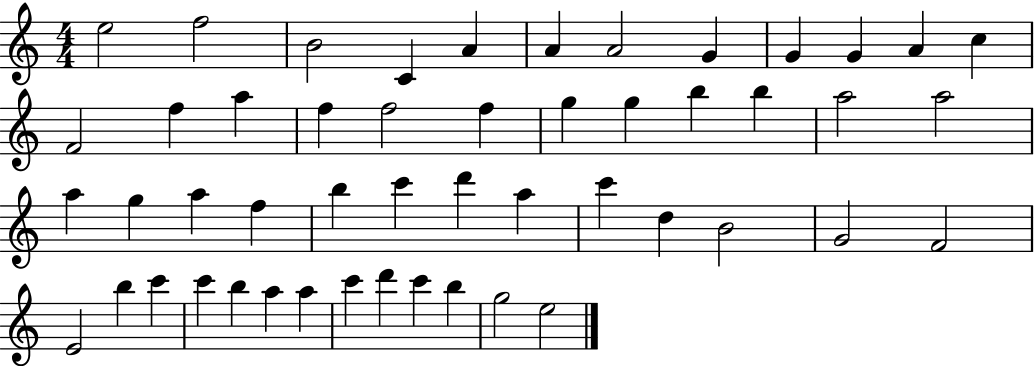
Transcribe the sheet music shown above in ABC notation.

X:1
T:
M:4/4
L:1/8
K:C
e4 f4 | B4 C2 A2 | A2 A4 G2 | G2 G2 A2 c2 |
F4 f2 a2 | f2 f4 f2 | g2 g2 b2 b2 | a4 a4 |
a2 g2 a2 f2 | b2 c'2 d'2 a2 | c'2 d2 B4 | G4 F4 |
E4 b2 c'2 | c'2 b2 a2 a2 | c'2 d'2 c'2 b2 | g4 e4 |]